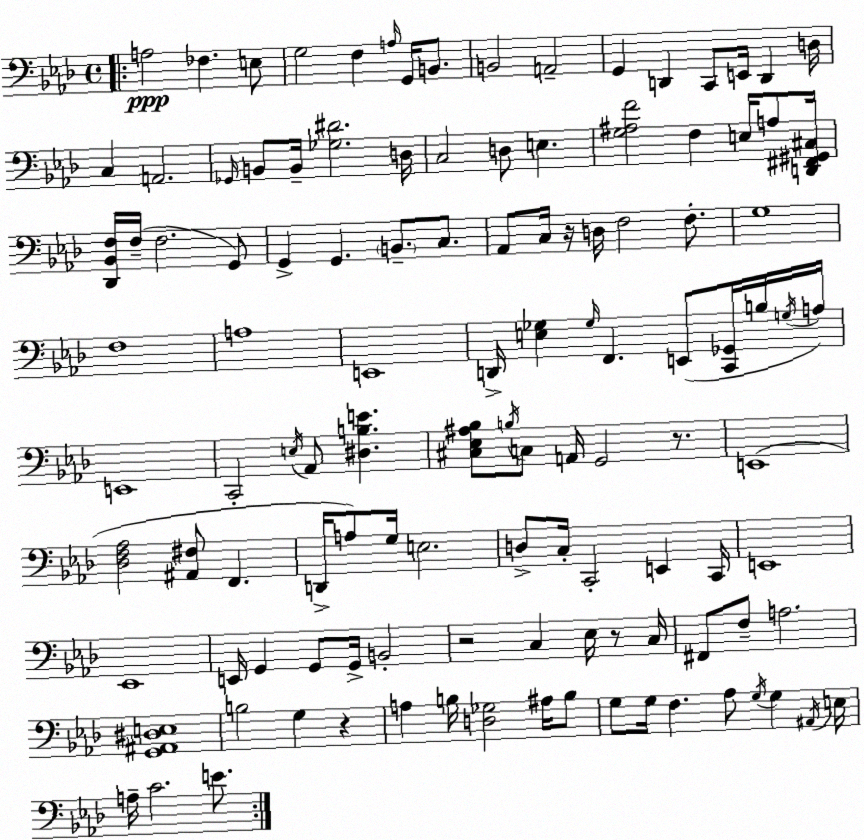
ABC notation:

X:1
T:
M:C
L:1/8
K:Ab clef=bass
|: !ppp!=A,4 _F,3 =E, | G,4 F,2 {=A,/2} G,,/2 =B,,3/2 | =B,,4 !tenuto!=A,,4 | G,,2 =D,,2 C,, =E,,/2 =D,,2 =D,/2 |
C,2 =A,,6 | {_G,,/2} =B,, !tenuto!=B,,/2 [_G,^D]6 =D,/2 | C,4 =D, =E,3 | [G,^A,F]4 F,2 =E,/2 =A, [=D,,^F,,^G,,^C,]/2 |
[D,,B,,F,]/2 (!tenuto!F,/2 F,6 G,,) | !accent!G,,2 G,,3 !tenuto!=B,,3/2 C,3/2 | A,, C,/2 z/2 =D,/2 F,4 .F,3/2 | G,8 |
F,8 | =A,8 | =E,,8 | !accent!=D,,/2 [=E,_G,]2 {_G,/2} F,,3 (=E,, [C,,_G,,]/2 =B,/2 {/=G,/2} =A,/2) |
=E,,8 | .C,,4 {/=E,/2} A,, [^D,=B,=E]3 | [^C,E,^A,B,] {/=B,/2} =C, =A,,/2 G,,4 z3/2 | (=E,,8 |
[D,F,A,]4 [^A,,^F,] =F,,3 | !accent!=D,,/2 =A,) G,/2 =E,6 | !accent!=D, .C,/2 .C,,4 =E,,2 C,,/2 | =E,,8 |
E,,8 | =E,,/2 G,,2 G,, !accent!G,,/2 .=B,,4 | z4 C,2 E,/2 z C,/2 | ^F,, !tenuto!=F, =A,6 |
[G,,^A,,^D,=E,]8 | =B,4 G,2 z2 | =A,2 =B,/2 [=D,_G,]4 ^A,/2 =B, | G, G,/2 F,3 A, {/G,/2} G,2 {/^A,,/2} =E,/2 |
!tenuto!=A,/2 C6 =E3/2 :|